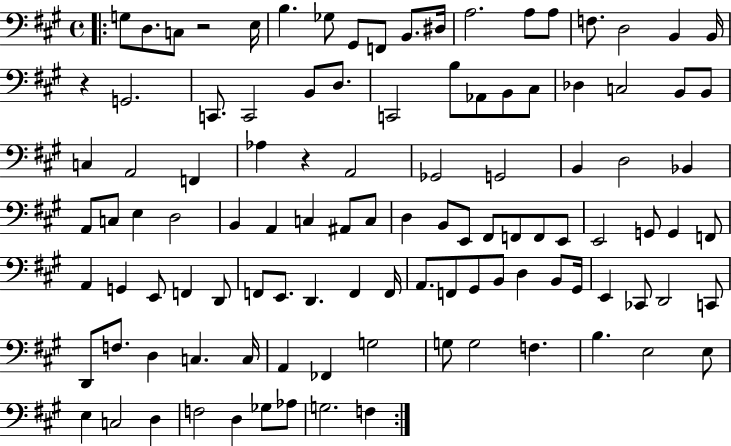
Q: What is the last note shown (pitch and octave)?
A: F3